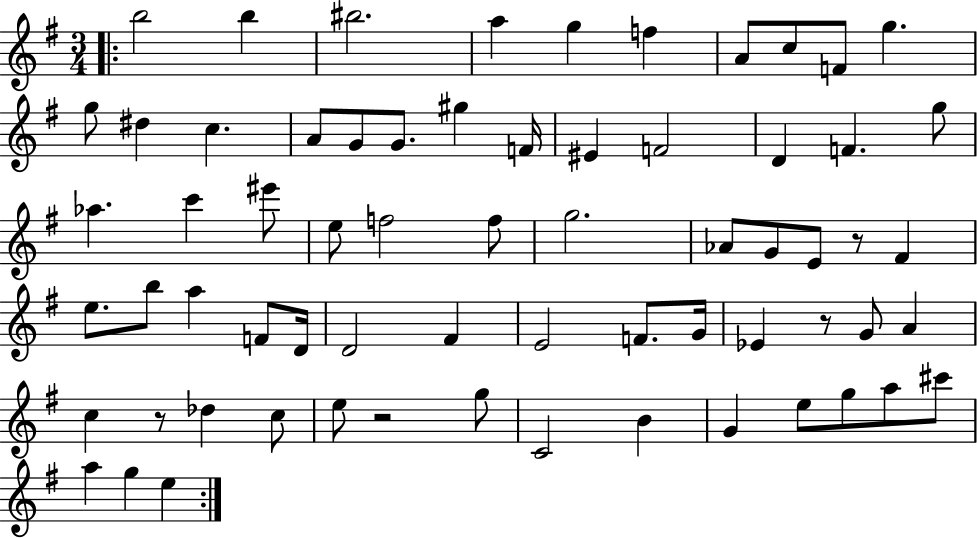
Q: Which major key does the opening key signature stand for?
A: G major